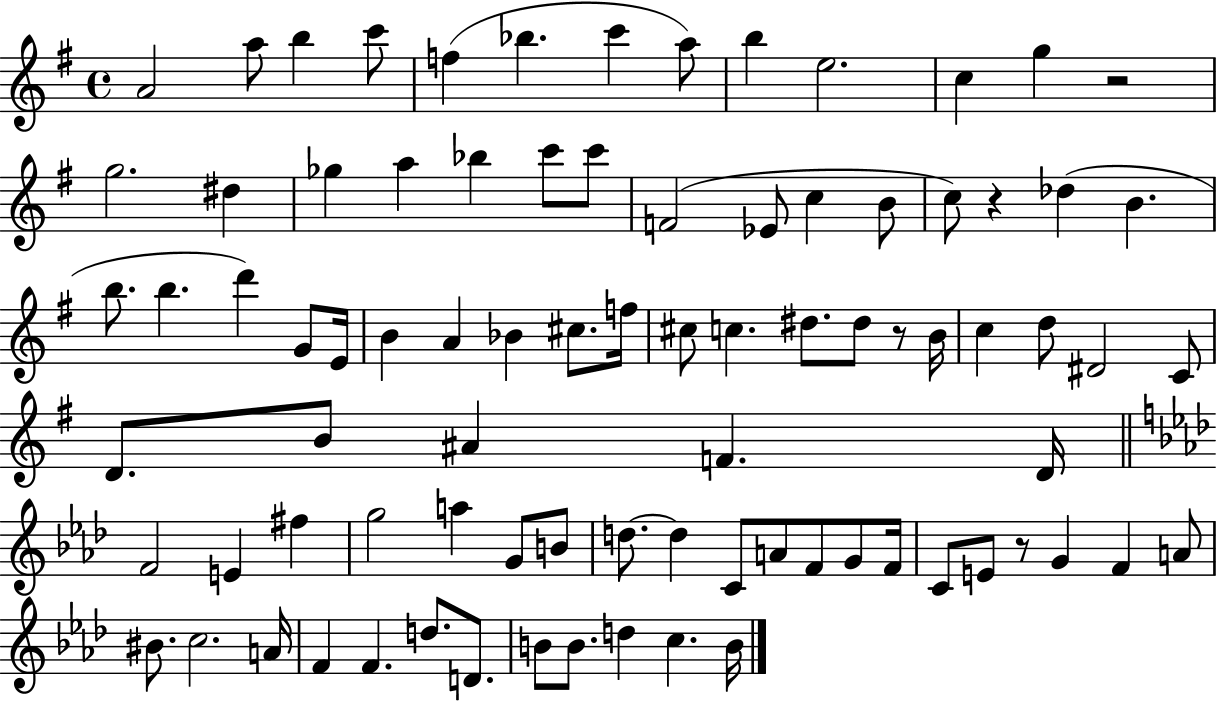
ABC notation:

X:1
T:
M:C
L:1/8
K:G
A4 a b2 c' | (=f2 _b3 c'2 a) | b2 e6 | c2 g2 z4 |
g6 ^d2 | _g2 a2 _b2 c' c' | (=F4 _E c2 B | c) z2 (_d2 B3 |
b3/2 b3 d'2) G E/2 | B2 A2 _B2 ^c3/2 =f/2 | ^c =c3 ^d3/2 ^d z B/2 | c2 d ^D4 C |
D3/2 B ^A2 =F3 D/2 ||
K:Fm
F4 =E2 ^f2 | g4 =a2 G =B | =d3/2- =d2 C =A F G F/2 | C =E z G2 F2 =A |
^B3/2 c6 =A/2 | F2 F3 =d3/2 =D3/2 | =B =B3/2 =d2 c3 =B/2 |]